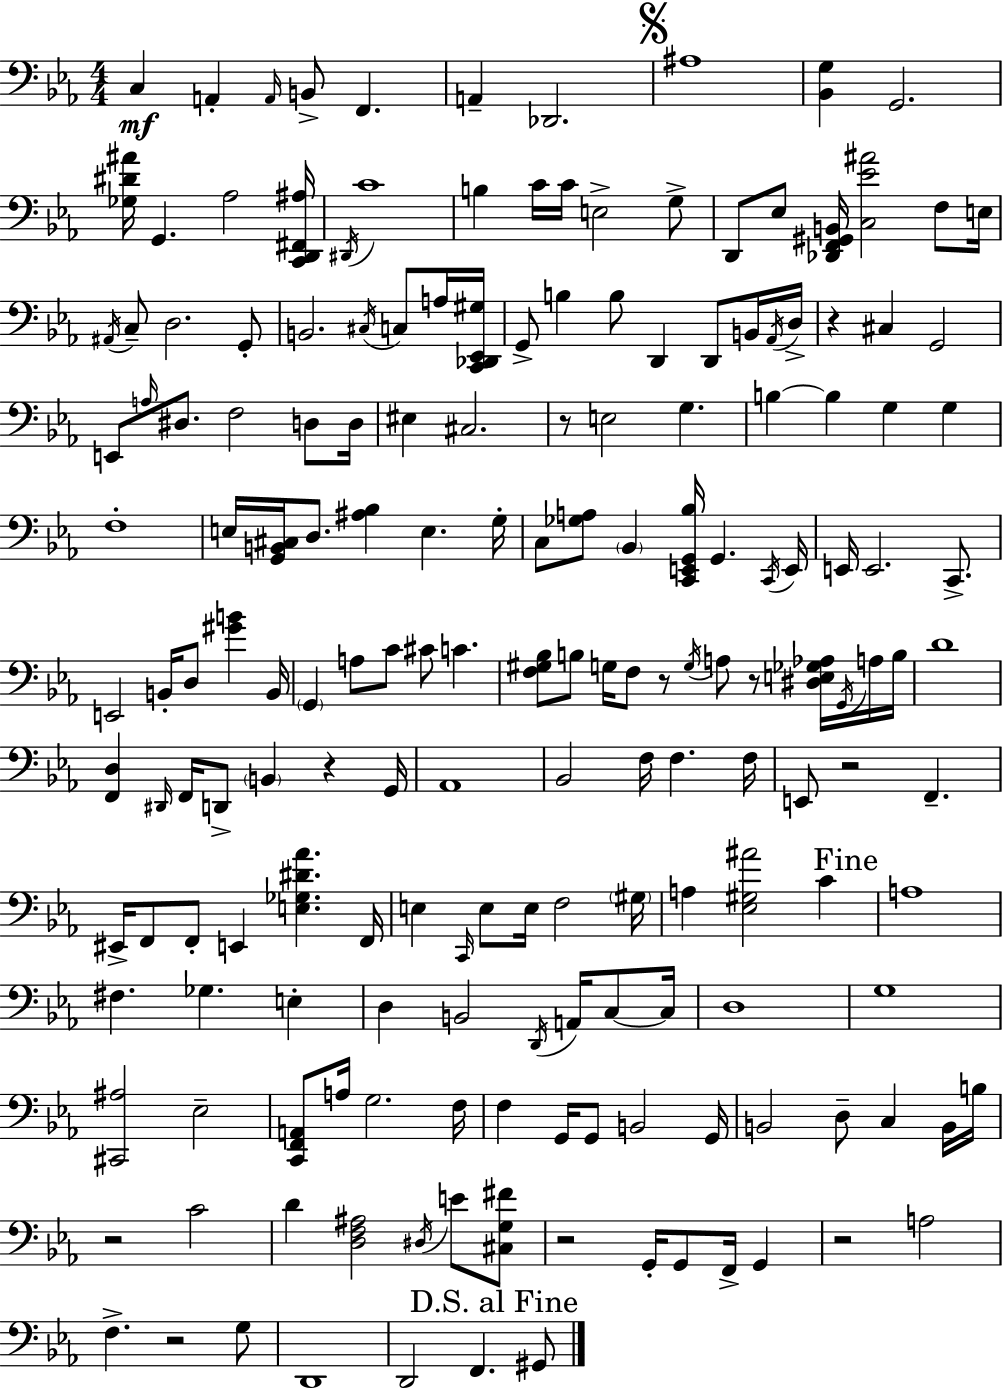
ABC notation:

X:1
T:
M:4/4
L:1/8
K:Cm clef=bass
!mf!C,2 .=A,,2 {=A,,/2} !accent!=B,, F,,3 | !tenuto!=A,,2 _D,,6 !segno!| ^A,8 | [B,,G,]2 G,,6 |
[_G,^D^A]/2 =G,,3 _A,4 [C,,=D,,^F,,^A,]/2 | {/^D,,/2} C8 | =B,2 C/2 C/2 !accent!=E,4 !accent!G, | D,, E, [_D,,F,,^G,,=B,,]/2 [C,E^A]4 F, =E,/2 |
{/^A,,/2} !tenuto!C, D,6 .G,, | =B,,6 {/^C,/2} =C, =A,/2 [=C,,_D,,E,,^G,]/2 | !accent!G,, =B,2 =B, D,,2 D,, =B,,/2 {/A,,/2} !accent!D,/2 | z2 ^C,2 G,,4 |
=E,, {=A,/2} ^D,3/2 F,4 =D, =D,/2 | ^E,2 ^C,6 | z =E,4 G,3 | =B,2- =B,2 G,2 G,2 |
.F,8 | =E,/2 [G,,=B,,^C,]/2 D,3/2 [^A,_B,]2 =E,3 .G,/2 | C, [_G,=A,] B,,2 [C,,=E,,=G,,B,]/2 =G,,3 {/C,,/2} =E,,/2 | =E,,/2 =E,,6 !accent!C,,3/2 |
=E,,4 .=B,,/2 D, [^G=B]2 =B,,/2 | G,,2 =A, C ^C =C3 | [F,^G,B,] =B, =G,/2 F, z {/=G,/2} =A, z [^D,=E,_G,_A,]/2 {/=G,,/2} =A,/2 =B,/2 | D8 |
[F,,D,]2 {^D,,/2} F,,/2 !accent!=D,, =B,,2 z2 G,,/2 | A,,8 | B,,4 F,/2 F,3 F,/2 | =E,, z4 !tenuto!F,,3 |
!accent!^E,,/2 F,, .F,, =E,,2 [=E,_G,^DA]3 F,,/2 | =E,2 {C,,/2} =E, =E,/2 F,4 ^G,/2 | =A,2 [E,^G,^A]4 C2 "^Fine"| =A,8 |
^F,3 _G,3 .=E,2 | D,2 =B,,4 {/D,,/2} =A,,/2 C,- C,/2 | D,8 | G,8 |
[^C,,^A,]4 !tenuto!E,4 | [C,,F,,=A,,] =A,/2 G,6 F,/2 | F,2 G,,/2 G,, =B,,4 G,,/2 | =B,,4 !tenuto!D, C,2 =B,,/2 =B,/2 |
z4 C4 | D2 [D,F,^A,]4 {/^D,/2} =E [^C,G,^F] | z4 .G,,/2 G,, !accent!F,,/2 G,,2 | z4 =A,4 |
!accent!F,3 z4 G, | D,,8 | D,,4 F,,3 ^G,, "^D.S. al Fine"|]